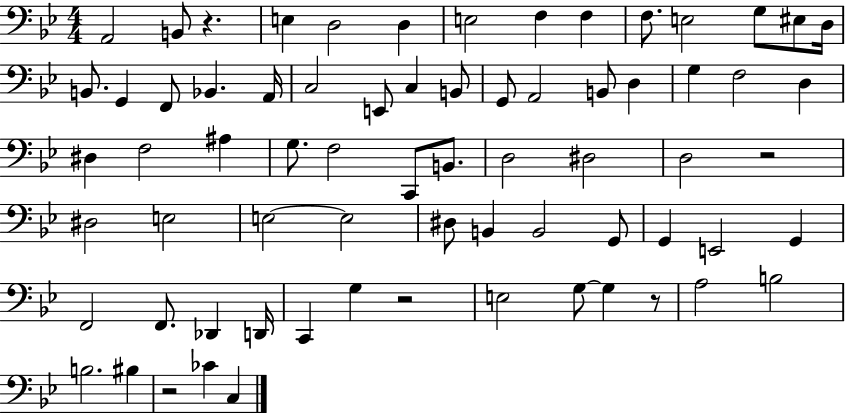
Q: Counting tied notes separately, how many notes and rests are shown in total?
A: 70